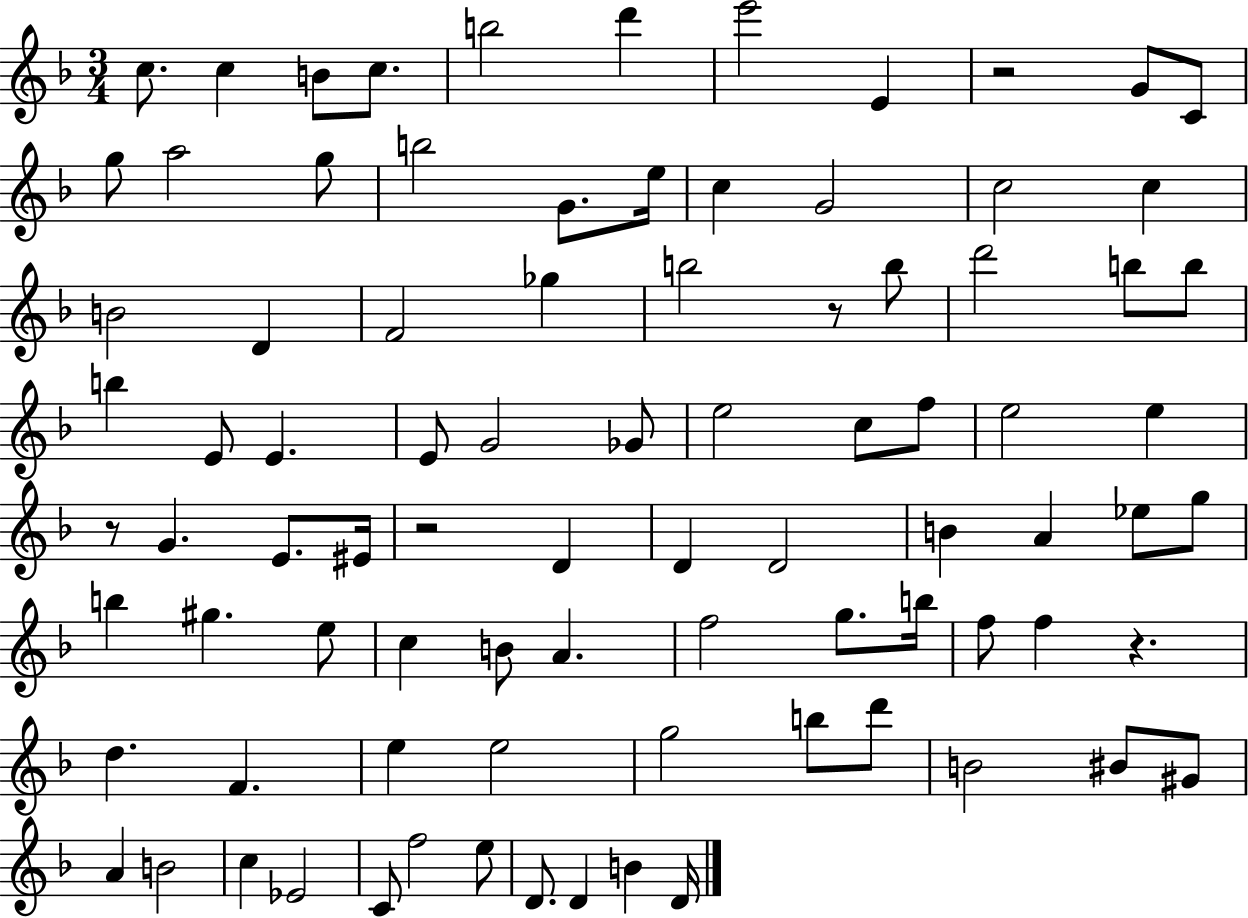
C5/e. C5/q B4/e C5/e. B5/h D6/q E6/h E4/q R/h G4/e C4/e G5/e A5/h G5/e B5/h G4/e. E5/s C5/q G4/h C5/h C5/q B4/h D4/q F4/h Gb5/q B5/h R/e B5/e D6/h B5/e B5/e B5/q E4/e E4/q. E4/e G4/h Gb4/e E5/h C5/e F5/e E5/h E5/q R/e G4/q. E4/e. E#4/s R/h D4/q D4/q D4/h B4/q A4/q Eb5/e G5/e B5/q G#5/q. E5/e C5/q B4/e A4/q. F5/h G5/e. B5/s F5/e F5/q R/q. D5/q. F4/q. E5/q E5/h G5/h B5/e D6/e B4/h B#4/e G#4/e A4/q B4/h C5/q Eb4/h C4/e F5/h E5/e D4/e. D4/q B4/q D4/s